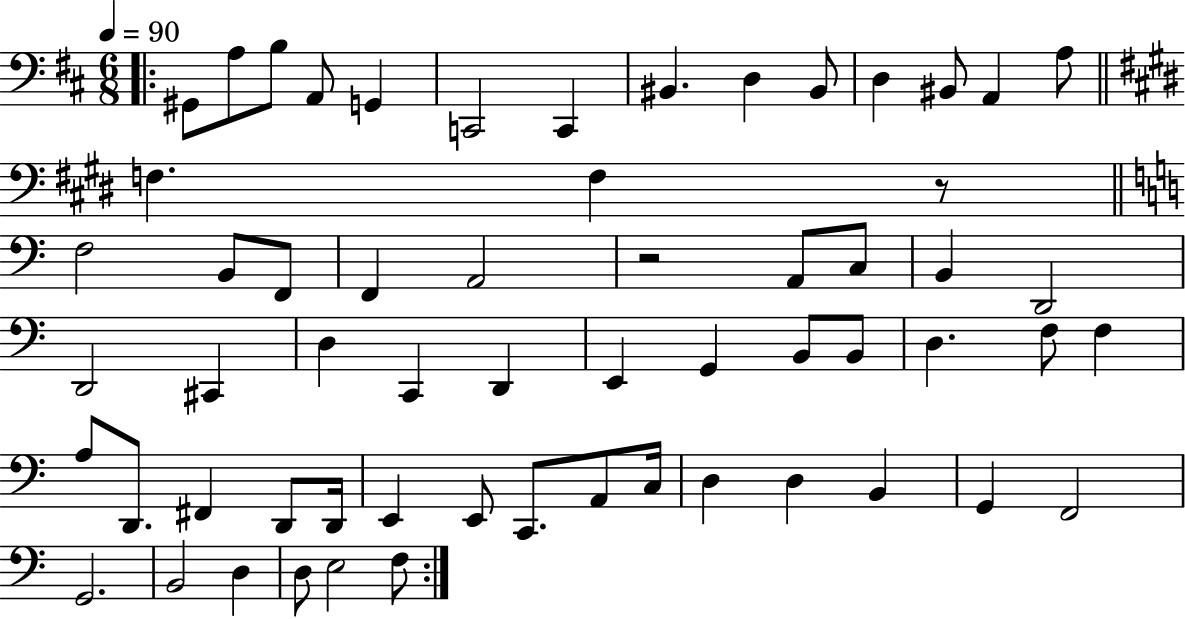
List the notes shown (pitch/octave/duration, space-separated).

G#2/e A3/e B3/e A2/e G2/q C2/h C2/q B#2/q. D3/q B#2/e D3/q B#2/e A2/q A3/e F3/q. F3/q R/e F3/h B2/e F2/e F2/q A2/h R/h A2/e C3/e B2/q D2/h D2/h C#2/q D3/q C2/q D2/q E2/q G2/q B2/e B2/e D3/q. F3/e F3/q A3/e D2/e. F#2/q D2/e D2/s E2/q E2/e C2/e. A2/e C3/s D3/q D3/q B2/q G2/q F2/h G2/h. B2/h D3/q D3/e E3/h F3/e